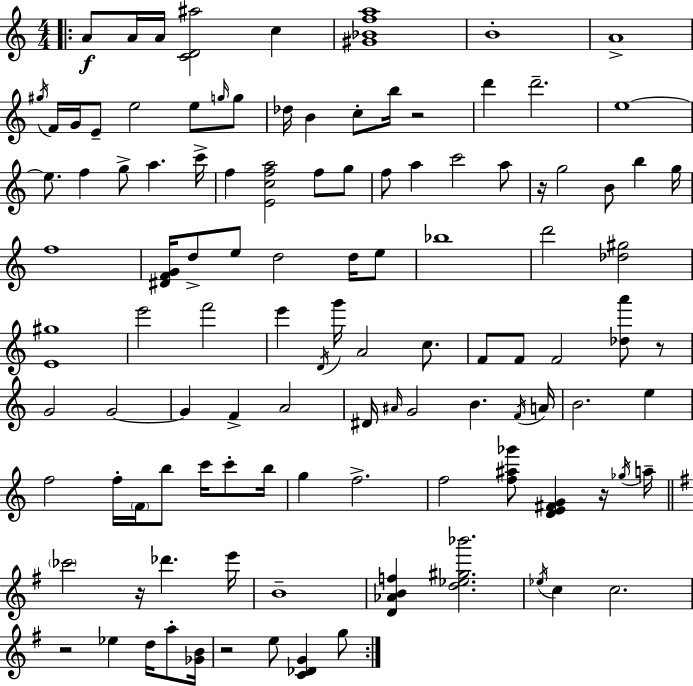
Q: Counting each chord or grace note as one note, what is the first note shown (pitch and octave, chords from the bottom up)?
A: A4